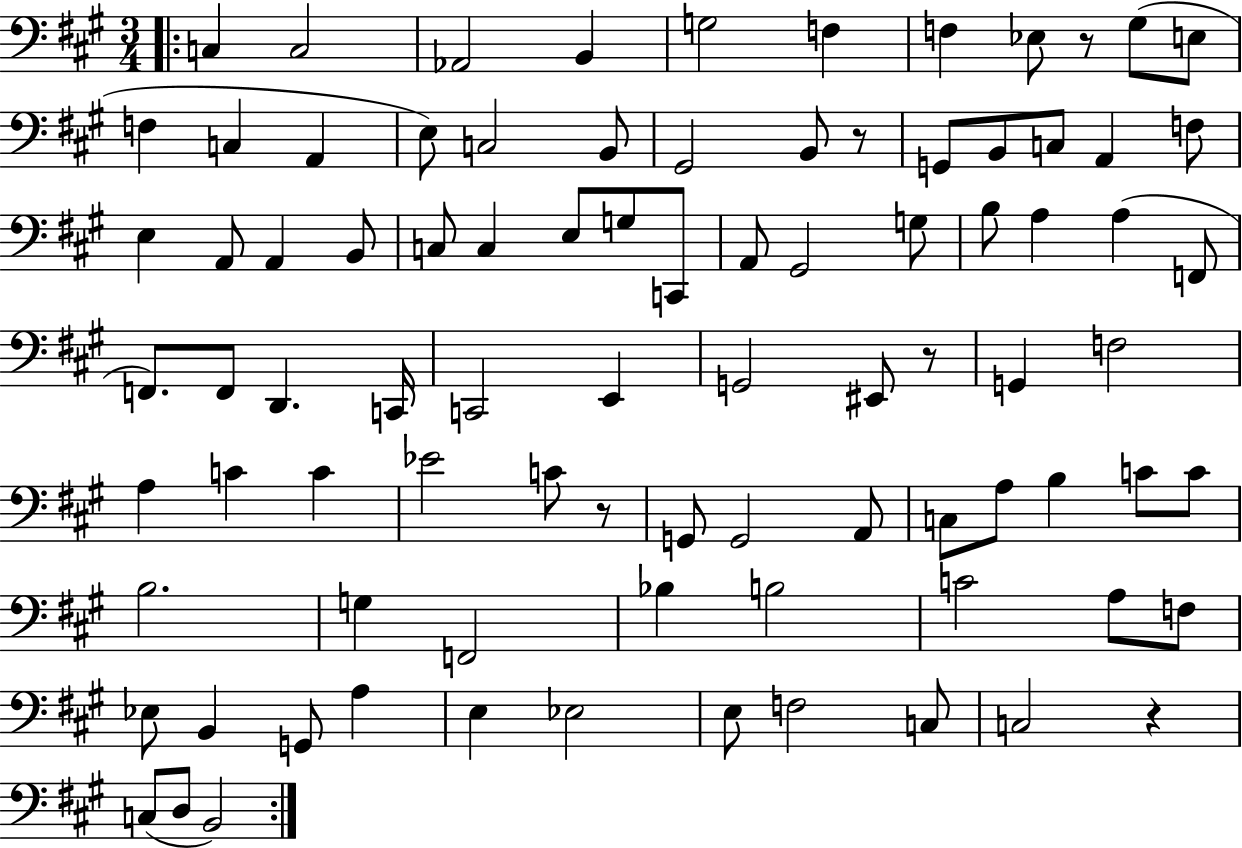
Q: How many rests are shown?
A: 5